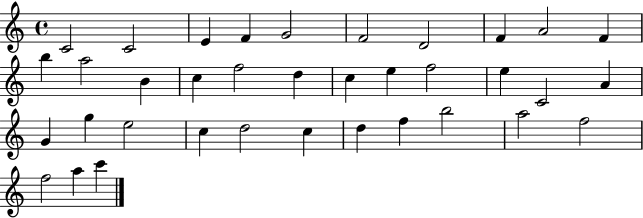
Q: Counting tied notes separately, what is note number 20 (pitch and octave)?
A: E5